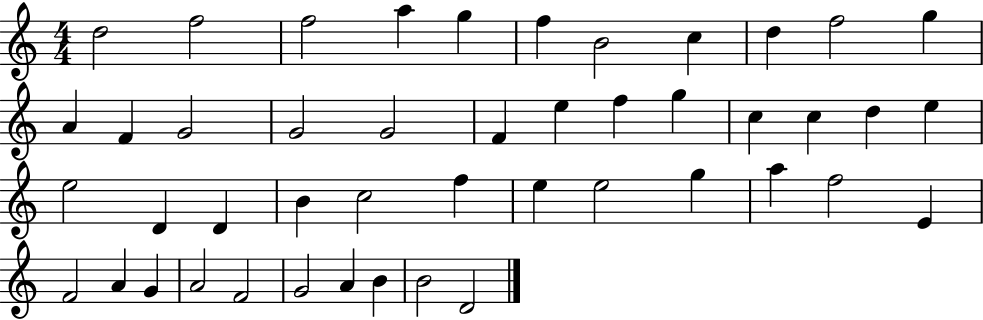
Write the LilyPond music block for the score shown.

{
  \clef treble
  \numericTimeSignature
  \time 4/4
  \key c \major
  d''2 f''2 | f''2 a''4 g''4 | f''4 b'2 c''4 | d''4 f''2 g''4 | \break a'4 f'4 g'2 | g'2 g'2 | f'4 e''4 f''4 g''4 | c''4 c''4 d''4 e''4 | \break e''2 d'4 d'4 | b'4 c''2 f''4 | e''4 e''2 g''4 | a''4 f''2 e'4 | \break f'2 a'4 g'4 | a'2 f'2 | g'2 a'4 b'4 | b'2 d'2 | \break \bar "|."
}